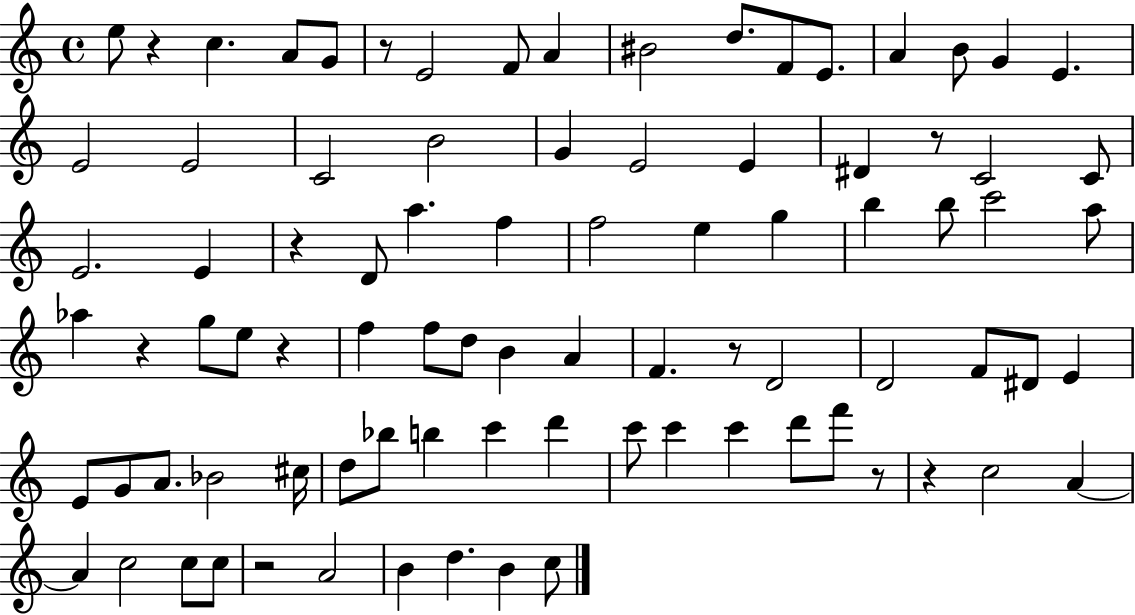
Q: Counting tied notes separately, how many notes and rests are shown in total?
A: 87